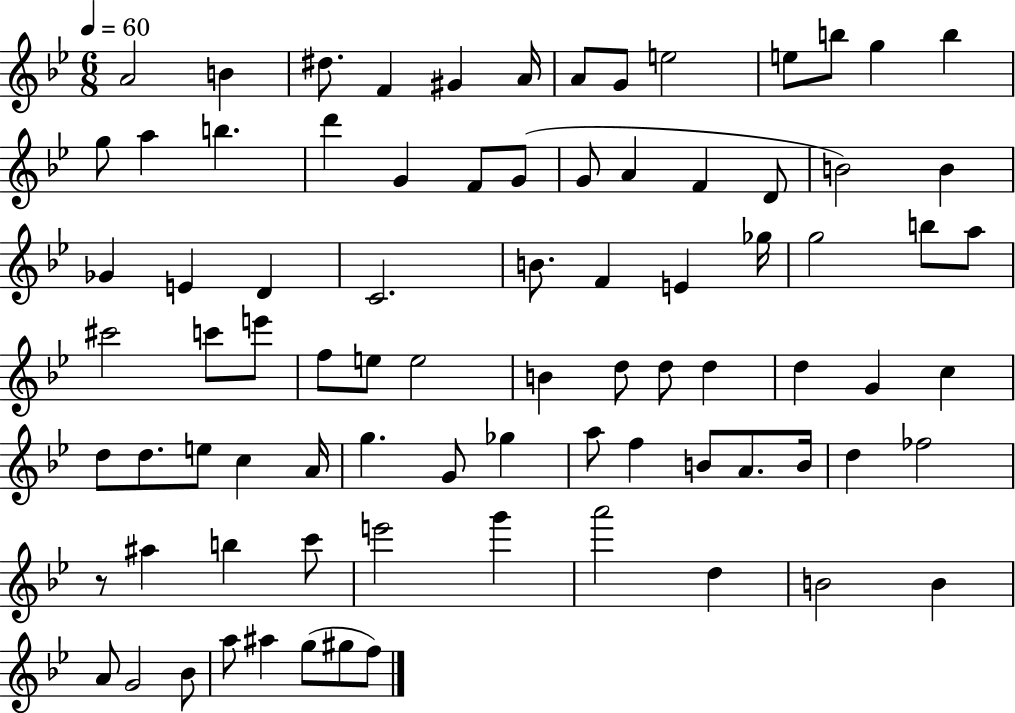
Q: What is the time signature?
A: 6/8